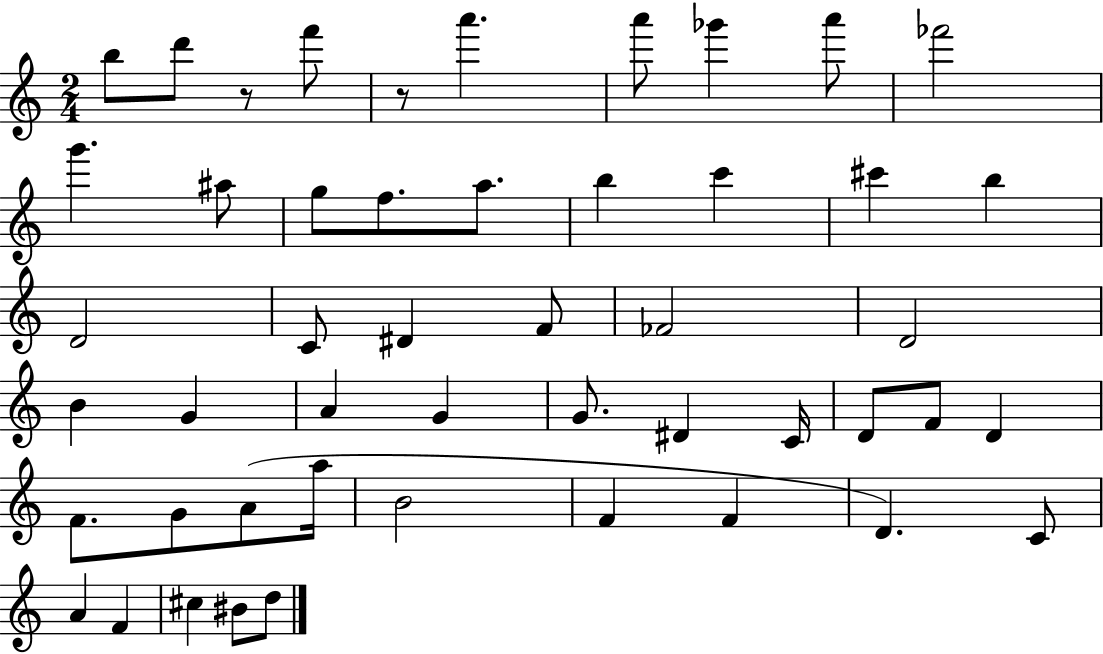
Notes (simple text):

B5/e D6/e R/e F6/e R/e A6/q. A6/e Gb6/q A6/e Fb6/h G6/q. A#5/e G5/e F5/e. A5/e. B5/q C6/q C#6/q B5/q D4/h C4/e D#4/q F4/e Fb4/h D4/h B4/q G4/q A4/q G4/q G4/e. D#4/q C4/s D4/e F4/e D4/q F4/e. G4/e A4/e A5/s B4/h F4/q F4/q D4/q. C4/e A4/q F4/q C#5/q B#4/e D5/e